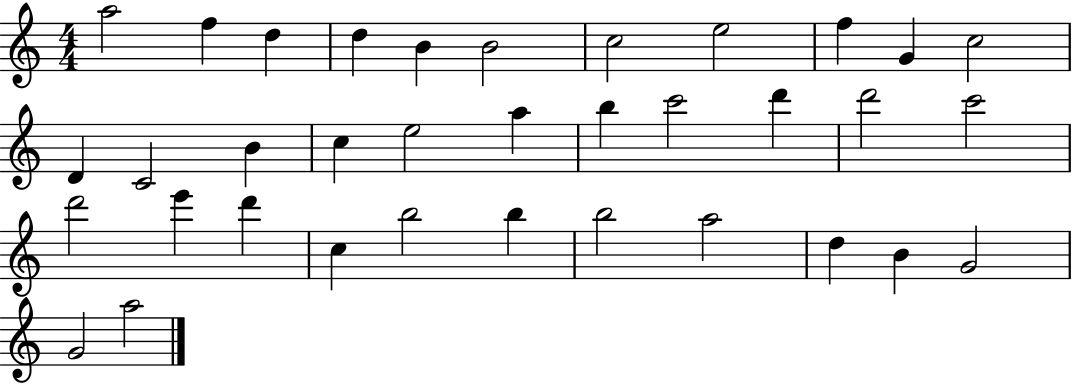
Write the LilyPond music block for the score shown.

{
  \clef treble
  \numericTimeSignature
  \time 4/4
  \key c \major
  a''2 f''4 d''4 | d''4 b'4 b'2 | c''2 e''2 | f''4 g'4 c''2 | \break d'4 c'2 b'4 | c''4 e''2 a''4 | b''4 c'''2 d'''4 | d'''2 c'''2 | \break d'''2 e'''4 d'''4 | c''4 b''2 b''4 | b''2 a''2 | d''4 b'4 g'2 | \break g'2 a''2 | \bar "|."
}